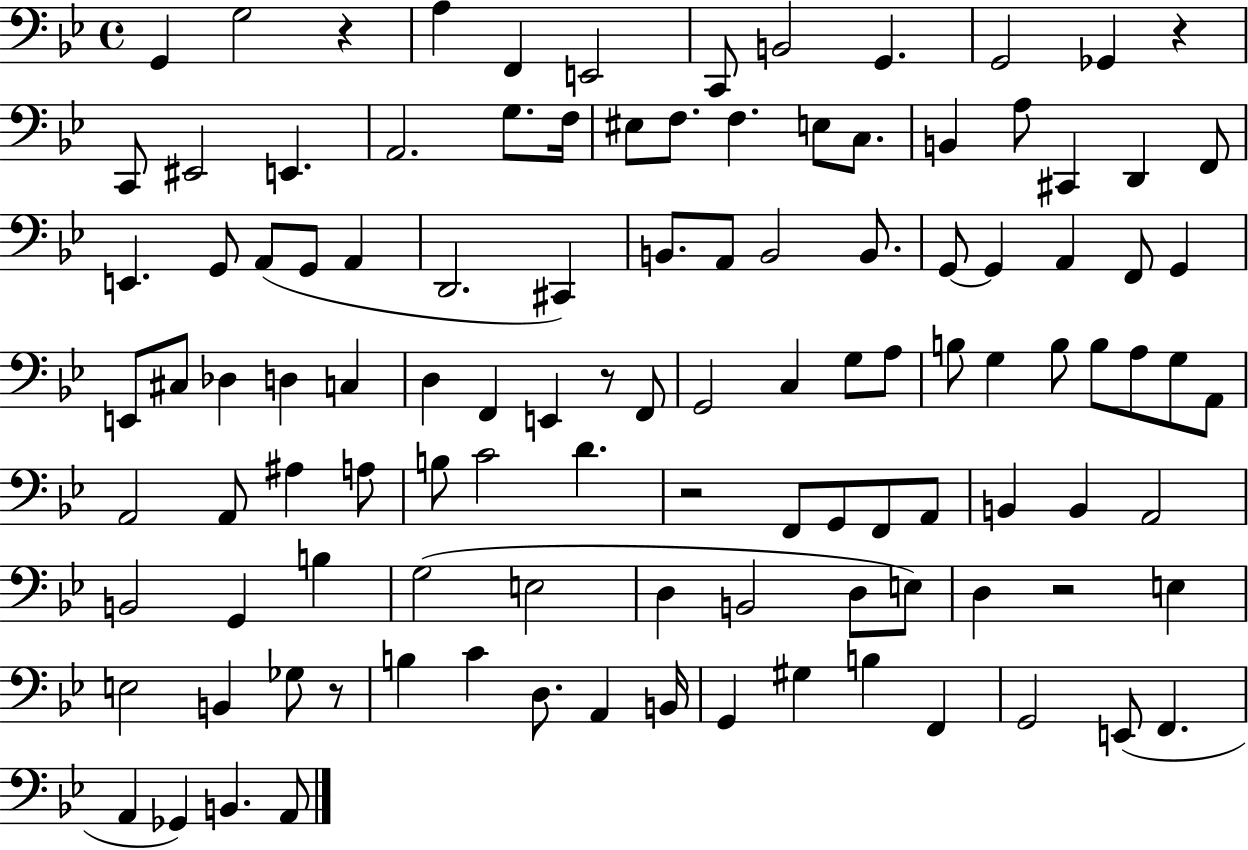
{
  \clef bass
  \time 4/4
  \defaultTimeSignature
  \key bes \major
  g,4 g2 r4 | a4 f,4 e,2 | c,8 b,2 g,4. | g,2 ges,4 r4 | \break c,8 eis,2 e,4. | a,2. g8. f16 | eis8 f8. f4. e8 c8. | b,4 a8 cis,4 d,4 f,8 | \break e,4. g,8 a,8( g,8 a,4 | d,2. cis,4) | b,8. a,8 b,2 b,8. | g,8~ g,4 a,4 f,8 g,4 | \break e,8 cis8 des4 d4 c4 | d4 f,4 e,4 r8 f,8 | g,2 c4 g8 a8 | b8 g4 b8 b8 a8 g8 a,8 | \break a,2 a,8 ais4 a8 | b8 c'2 d'4. | r2 f,8 g,8 f,8 a,8 | b,4 b,4 a,2 | \break b,2 g,4 b4 | g2( e2 | d4 b,2 d8 e8) | d4 r2 e4 | \break e2 b,4 ges8 r8 | b4 c'4 d8. a,4 b,16 | g,4 gis4 b4 f,4 | g,2 e,8( f,4. | \break a,4 ges,4) b,4. a,8 | \bar "|."
}